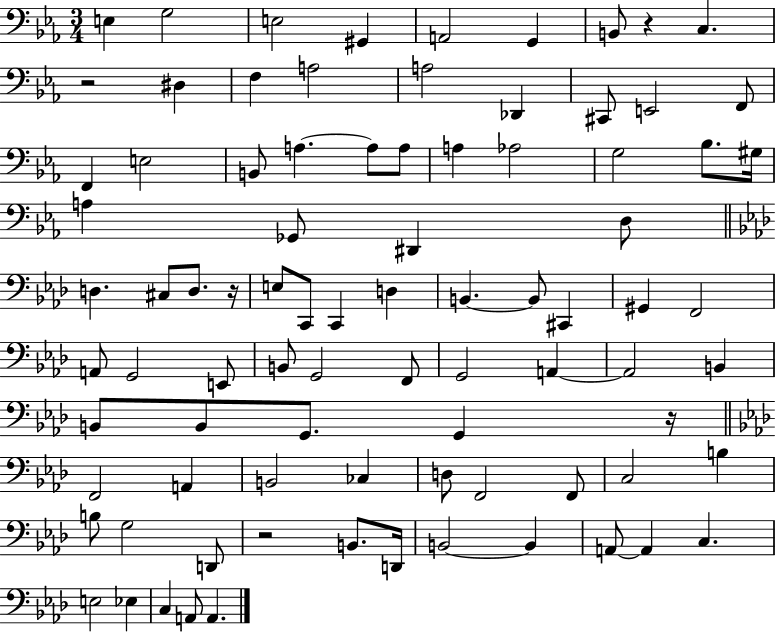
{
  \clef bass
  \numericTimeSignature
  \time 3/4
  \key ees \major
  e4 g2 | e2 gis,4 | a,2 g,4 | b,8 r4 c4. | \break r2 dis4 | f4 a2 | a2 des,4 | cis,8 e,2 f,8 | \break f,4 e2 | b,8 a4.~ a8 a8 | a4 aes2 | g2 bes8. gis16 | \break a4 ges,8 dis,4 d8 | \bar "||" \break \key f \minor d4. cis8 d8. r16 | e8 c,8 c,4 d4 | b,4.~ b,8 cis,4 | gis,4 f,2 | \break a,8 g,2 e,8 | b,8 g,2 f,8 | g,2 a,4~ | a,2 b,4 | \break b,8 b,8 g,8. g,4 r16 | \bar "||" \break \key f \minor f,2 a,4 | b,2 ces4 | d8 f,2 f,8 | c2 b4 | \break b8 g2 d,8 | r2 b,8. d,16 | b,2~ b,4 | a,8~ a,4 c4. | \break e2 ees4 | c4 a,8 a,4. | \bar "|."
}